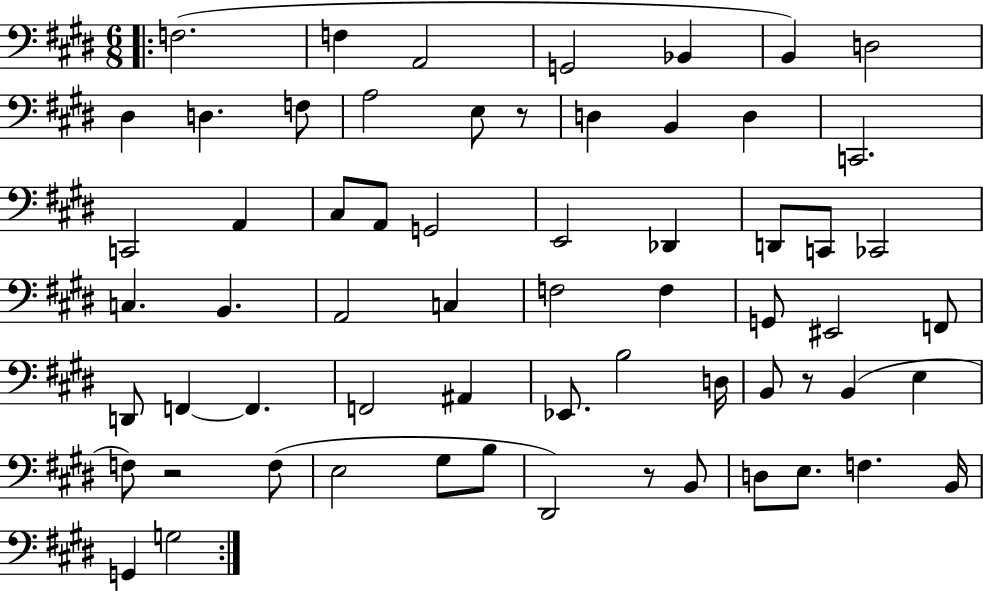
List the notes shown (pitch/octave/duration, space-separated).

F3/h. F3/q A2/h G2/h Bb2/q B2/q D3/h D#3/q D3/q. F3/e A3/h E3/e R/e D3/q B2/q D3/q C2/h. C2/h A2/q C#3/e A2/e G2/h E2/h Db2/q D2/e C2/e Cb2/h C3/q. B2/q. A2/h C3/q F3/h F3/q G2/e E#2/h F2/e D2/e F2/q F2/q. F2/h A#2/q Eb2/e. B3/h D3/s B2/e R/e B2/q E3/q F3/e R/h F3/e E3/h G#3/e B3/e D#2/h R/e B2/e D3/e E3/e. F3/q. B2/s G2/q G3/h